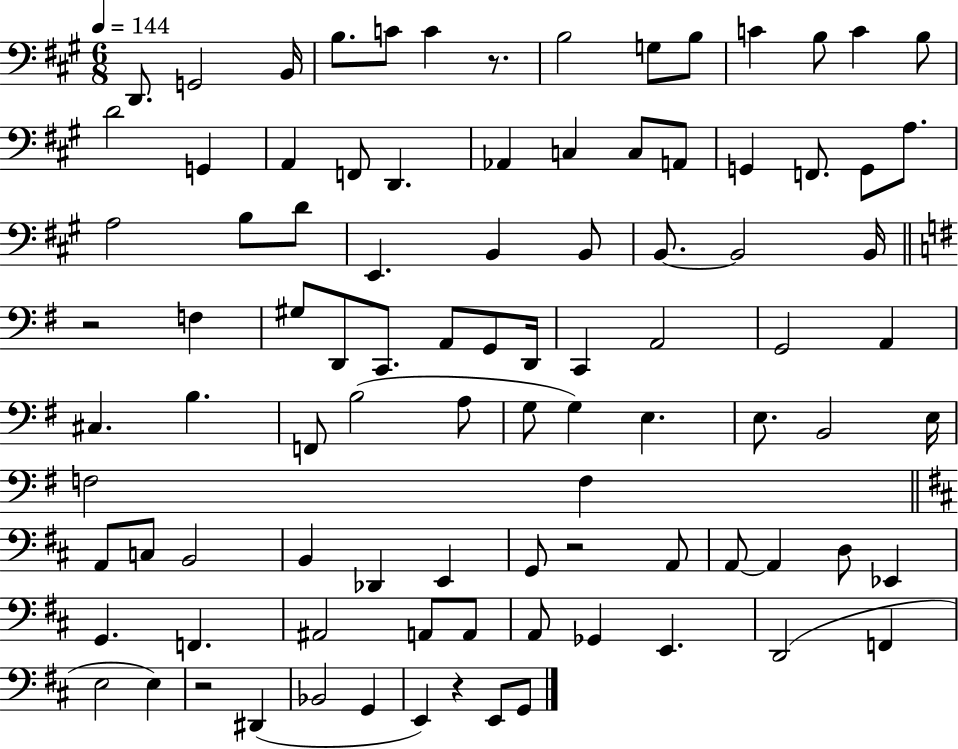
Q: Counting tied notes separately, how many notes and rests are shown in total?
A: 94